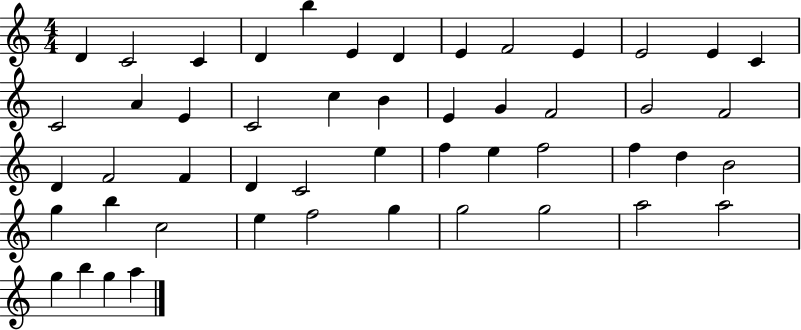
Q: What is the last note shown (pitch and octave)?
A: A5